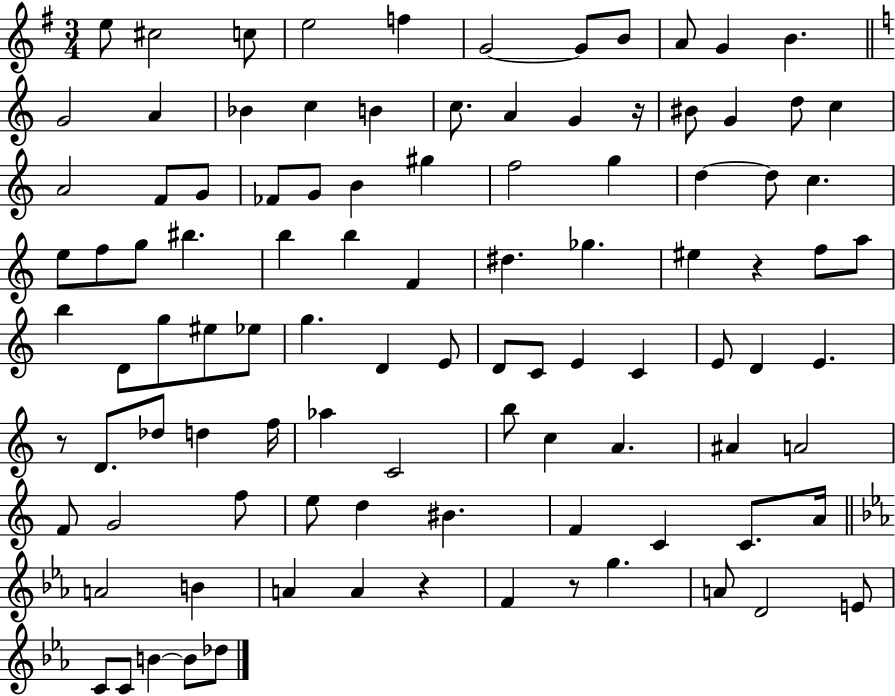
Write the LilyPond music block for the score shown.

{
  \clef treble
  \numericTimeSignature
  \time 3/4
  \key g \major
  e''8 cis''2 c''8 | e''2 f''4 | g'2~ g'8 b'8 | a'8 g'4 b'4. | \break \bar "||" \break \key c \major g'2 a'4 | bes'4 c''4 b'4 | c''8. a'4 g'4 r16 | bis'8 g'4 d''8 c''4 | \break a'2 f'8 g'8 | fes'8 g'8 b'4 gis''4 | f''2 g''4 | d''4~ d''8 c''4. | \break e''8 f''8 g''8 bis''4. | b''4 b''4 f'4 | dis''4. ges''4. | eis''4 r4 f''8 a''8 | \break b''4 d'8 g''8 eis''8 ees''8 | g''4. d'4 e'8 | d'8 c'8 e'4 c'4 | e'8 d'4 e'4. | \break r8 d'8. des''8 d''4 f''16 | aes''4 c'2 | b''8 c''4 a'4. | ais'4 a'2 | \break f'8 g'2 f''8 | e''8 d''4 bis'4. | f'4 c'4 c'8. a'16 | \bar "||" \break \key c \minor a'2 b'4 | a'4 a'4 r4 | f'4 r8 g''4. | a'8 d'2 e'8 | \break c'8 c'8 b'4~ b'8 des''8 | \bar "|."
}